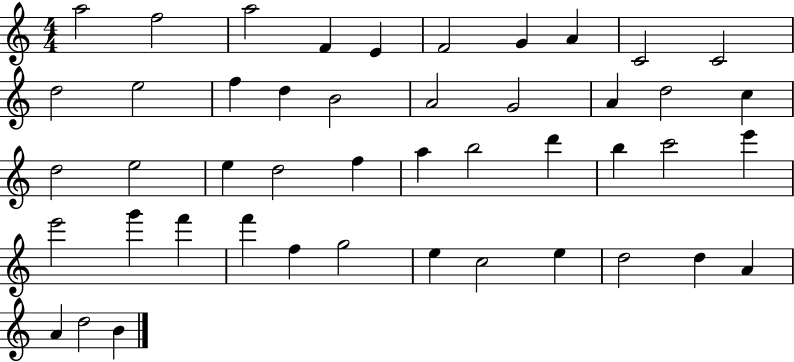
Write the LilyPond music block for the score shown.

{
  \clef treble
  \numericTimeSignature
  \time 4/4
  \key c \major
  a''2 f''2 | a''2 f'4 e'4 | f'2 g'4 a'4 | c'2 c'2 | \break d''2 e''2 | f''4 d''4 b'2 | a'2 g'2 | a'4 d''2 c''4 | \break d''2 e''2 | e''4 d''2 f''4 | a''4 b''2 d'''4 | b''4 c'''2 e'''4 | \break e'''2 g'''4 f'''4 | f'''4 f''4 g''2 | e''4 c''2 e''4 | d''2 d''4 a'4 | \break a'4 d''2 b'4 | \bar "|."
}